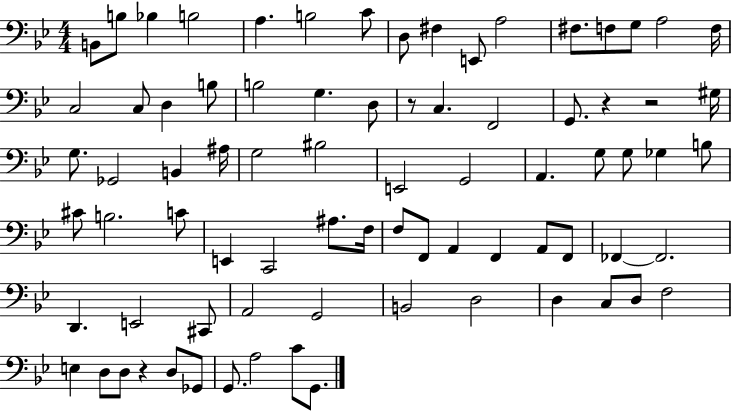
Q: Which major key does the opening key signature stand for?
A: Bb major